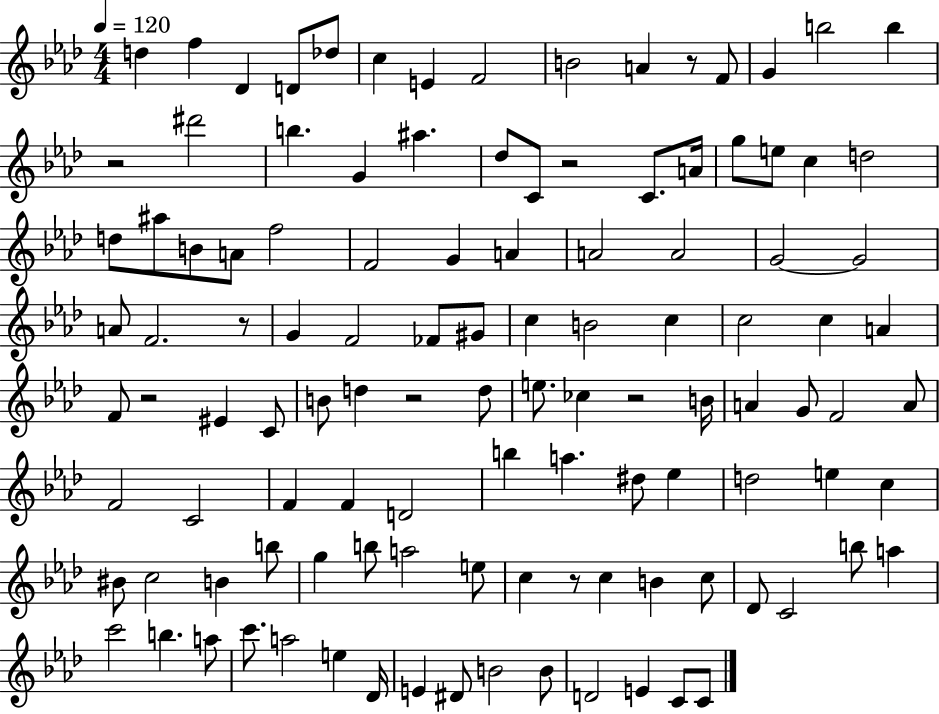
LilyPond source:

{
  \clef treble
  \numericTimeSignature
  \time 4/4
  \key aes \major
  \tempo 4 = 120
  d''4 f''4 des'4 d'8 des''8 | c''4 e'4 f'2 | b'2 a'4 r8 f'8 | g'4 b''2 b''4 | \break r2 dis'''2 | b''4. g'4 ais''4. | des''8 c'8 r2 c'8. a'16 | g''8 e''8 c''4 d''2 | \break d''8 ais''8 b'8 a'8 f''2 | f'2 g'4 a'4 | a'2 a'2 | g'2~ g'2 | \break a'8 f'2. r8 | g'4 f'2 fes'8 gis'8 | c''4 b'2 c''4 | c''2 c''4 a'4 | \break f'8 r2 eis'4 c'8 | b'8 d''4 r2 d''8 | e''8. ces''4 r2 b'16 | a'4 g'8 f'2 a'8 | \break f'2 c'2 | f'4 f'4 d'2 | b''4 a''4. dis''8 ees''4 | d''2 e''4 c''4 | \break bis'8 c''2 b'4 b''8 | g''4 b''8 a''2 e''8 | c''4 r8 c''4 b'4 c''8 | des'8 c'2 b''8 a''4 | \break c'''2 b''4. a''8 | c'''8. a''2 e''4 des'16 | e'4 dis'8 b'2 b'8 | d'2 e'4 c'8 c'8 | \break \bar "|."
}